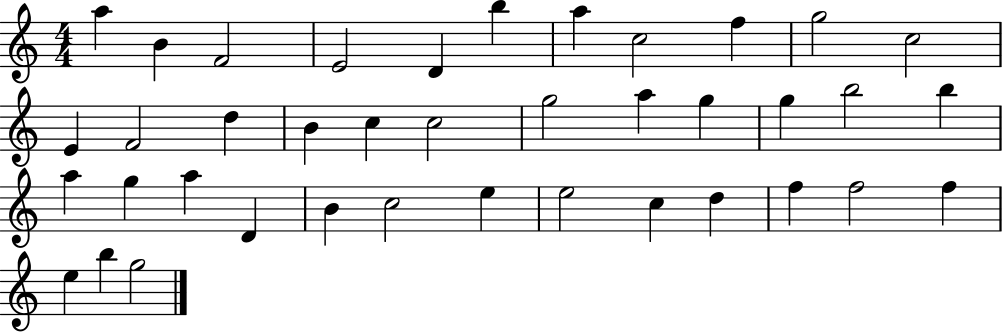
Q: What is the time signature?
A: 4/4